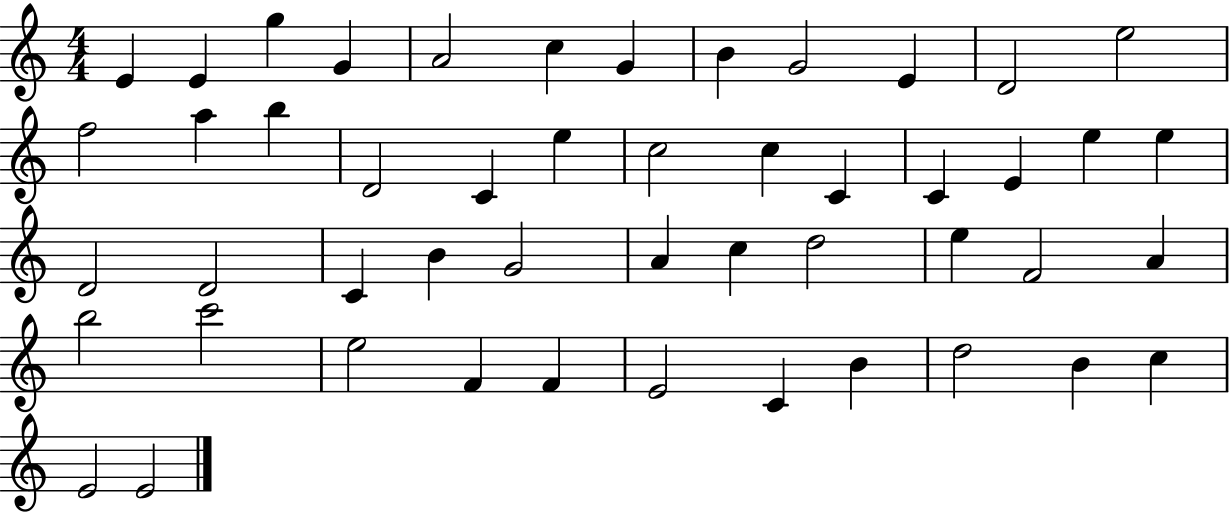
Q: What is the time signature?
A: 4/4